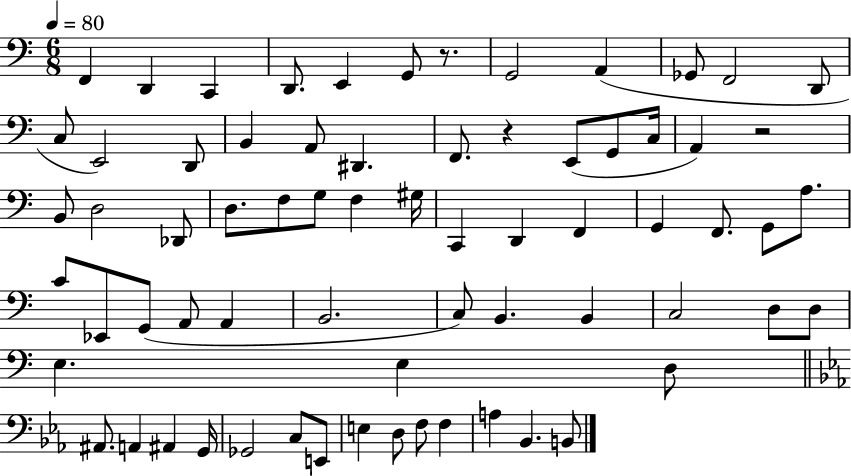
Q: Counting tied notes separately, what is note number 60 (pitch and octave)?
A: E3